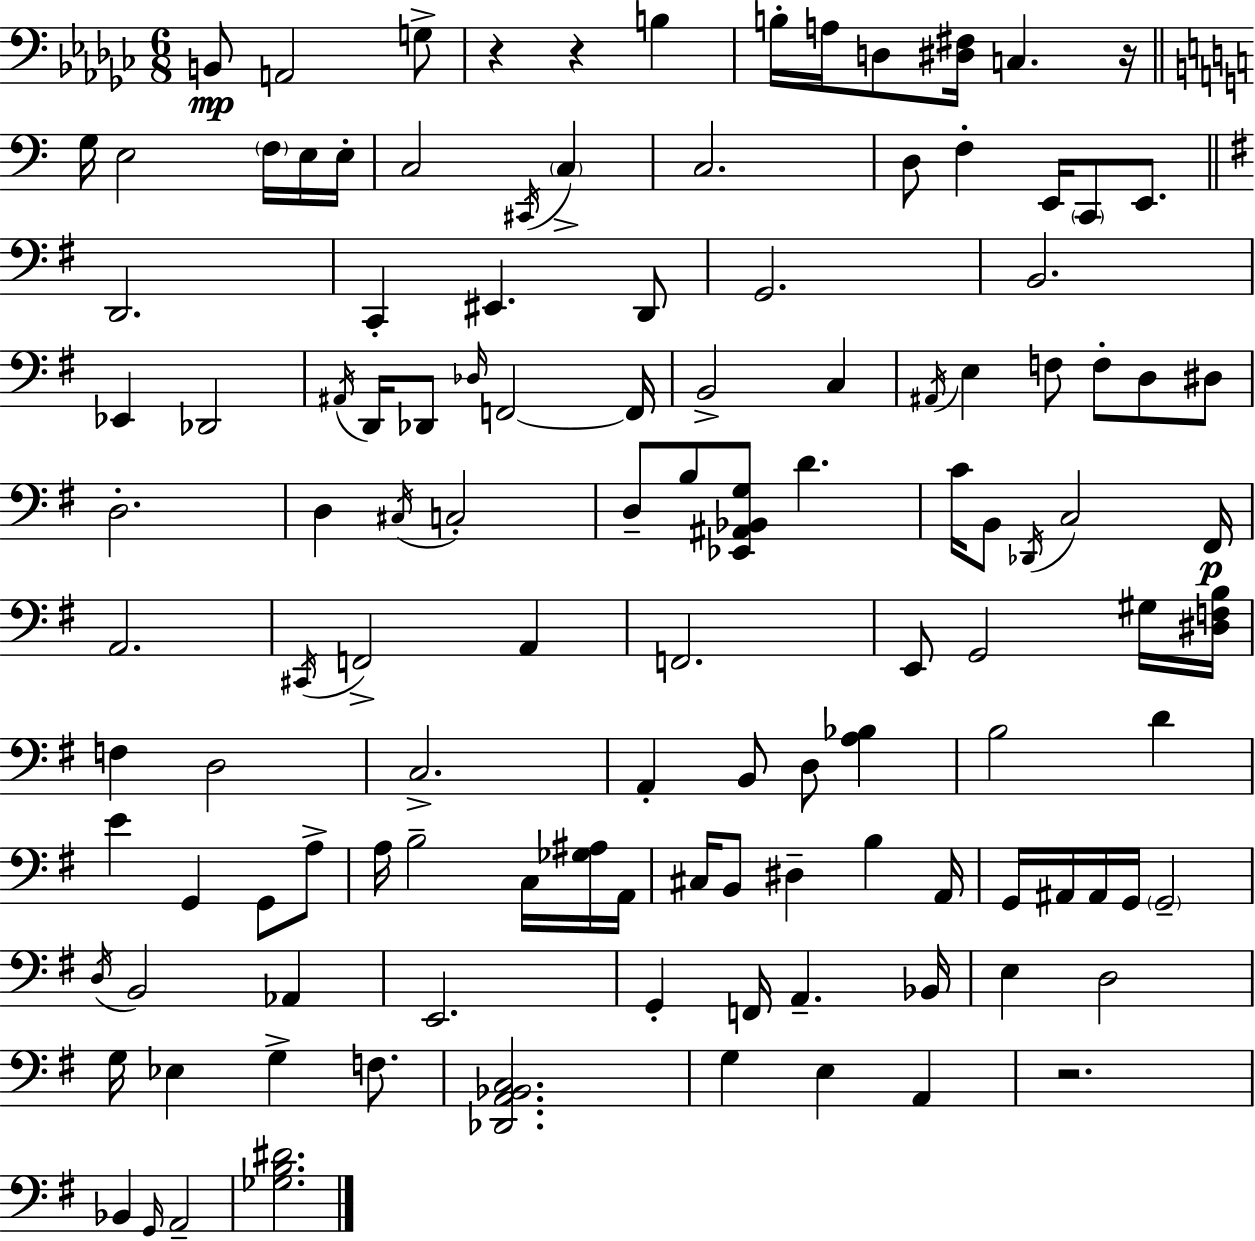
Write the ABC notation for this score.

X:1
T:
M:6/8
L:1/8
K:Ebm clef=bass
!mp!=B,, =A,,4 !accent!=G, | z2 z2 =B,2 | .=B,/2 =A,/2 =D, [^D,^F,]/2 =C,3 z/2 ||
K:Am clef=bass
G,/2 E,4 F,/2 E,/2 .E,/2 | C,4 {/^C,,/2} !accent!=C,2 | C,6 | D, .F,2 E,,/2 C,, E,,3/2 ||
K:G clef=bass
D,,6 | .C,,2 ^E,,3 D,, | G,,6 | B,,6 |
_E,,2 _D,,4 | {/^A,,/2} D,,/2 _D,, {_D,/2} =F,,4- =F,,/2 | !accent!B,,4 C,2 | {/^A,,/2} E,2 =F, .=F, D, ^D, |
.D,6 | D,2 {/^C,/2} .=C,4 | !tenuto!D, B, [_E,,^A,,_B,,G,] D3 | C/2 B,, {/_D,,/2} C,4 !p!F,,/2 |
A,,6 | {/^C,,/2} !accent!=F,,4 A,,2 | =F,,6 | E,, G,,4 ^G,/2 [^D,=F,B,]/2 |
=F,2 D,4 | !accent!C,6 | .A,,2 B,, D, [A,_B,]2 | B,4 D2 |
E2 G,,2 G,, !accent!A, | A,/2 !tenuto!B,4 C,/2 [_G,^A,]/2 =A,,/2 | ^C,/2 B,, !tenuto!^D,2 B,2 A,,/2 | G,,/2 ^A,,/2 ^A,,/2 G,,/2 !tenuto!G,,4 |
{/D,/2} B,,4 _A,,2 | E,,6 | .G,,2 =F,,/2 !tenuto!A,,3 _B,,/2 | E,2 D,4 |
G,/2 _E,2 !accent!G,2 =F,3/2 | [_D,,A,,_B,,C,]6 | G,2 E,2 A,,2 | z6 |
_B,,2 {G,,/2} !tenuto!A,,4 | [_G,B,^D]6 |]